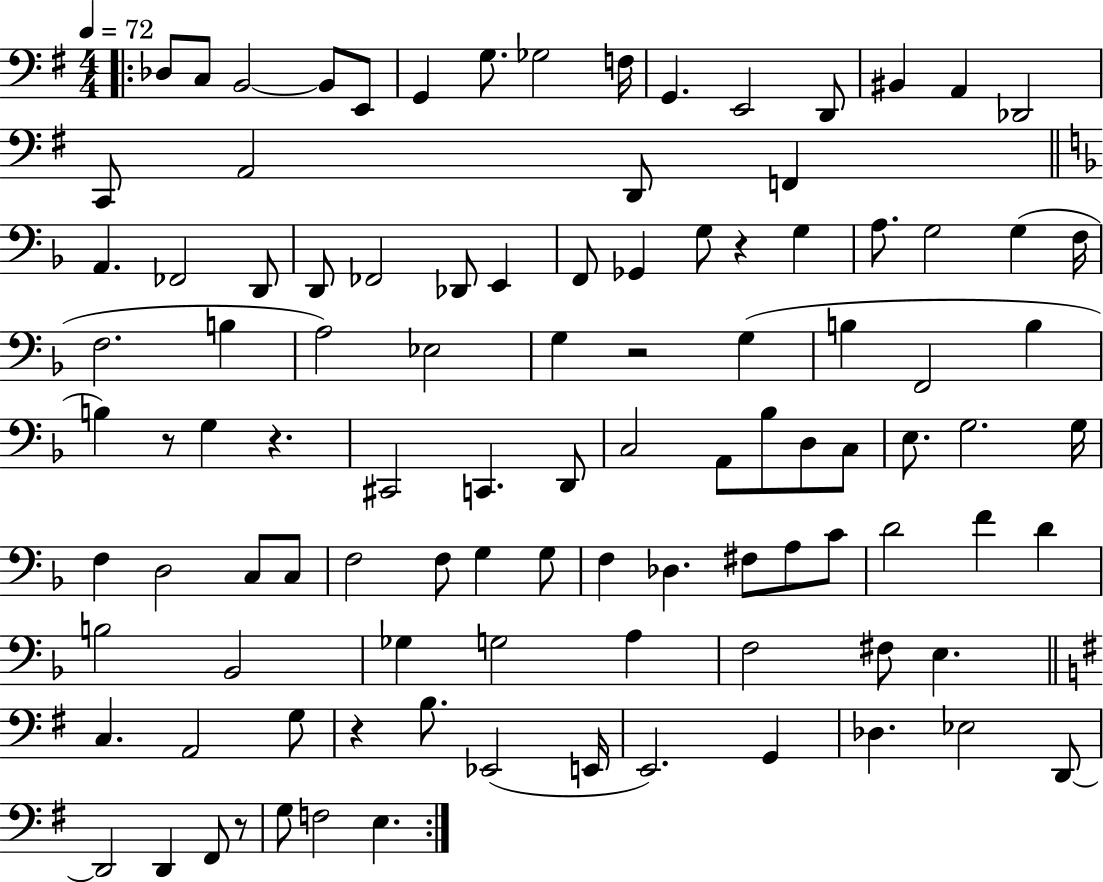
X:1
T:
M:4/4
L:1/8
Q:1/4=72
K:G clef=bass
|: _D, C, B,,4- B,, E,, | G,,2 G,3/2 _G,4 =F,/2 | G,,3 E,,4 D,, | ^B,,2 A,,2 _D,,4 |
C,, A,,4 D,, =F,,2 ||
K:Dm clef=bass
A,,3 _F,,4 D,, | D,, _F,,4 _D,, E,,2 | F,, _G,,2 =G, z2 =G,2 | A,3/2 G,4 (G,2 F,/2 |
F,6 =B,2 | A,4) _E,4 | G,2 z4 (G,2 | =B,2 F,,4 =B,2 |
=B,2) z G,2 z3 | ^C,,4 =C,,3 D,, | C,4 A,, B, D, C, | E,3/2 G,6 G,/2 |
F,2 D,4 C, C, | F,4 F, G,2 G, | F,2 _D,3 ^F, A, C | D4 F2 D2 |
=B,4 _B,,4 | _G,2 =G,4 A,2 | F,4 ^F, E,3 ||
K:G clef=bass
C,3 A,,4 G, | z2 B,3/2 (_E,,4 =E,,/2 | E,,6) G,,2 | _D,3 _E,4 =D,,- |
D,,4 D,,2 F,, z | G, =F,4 E,3 :|